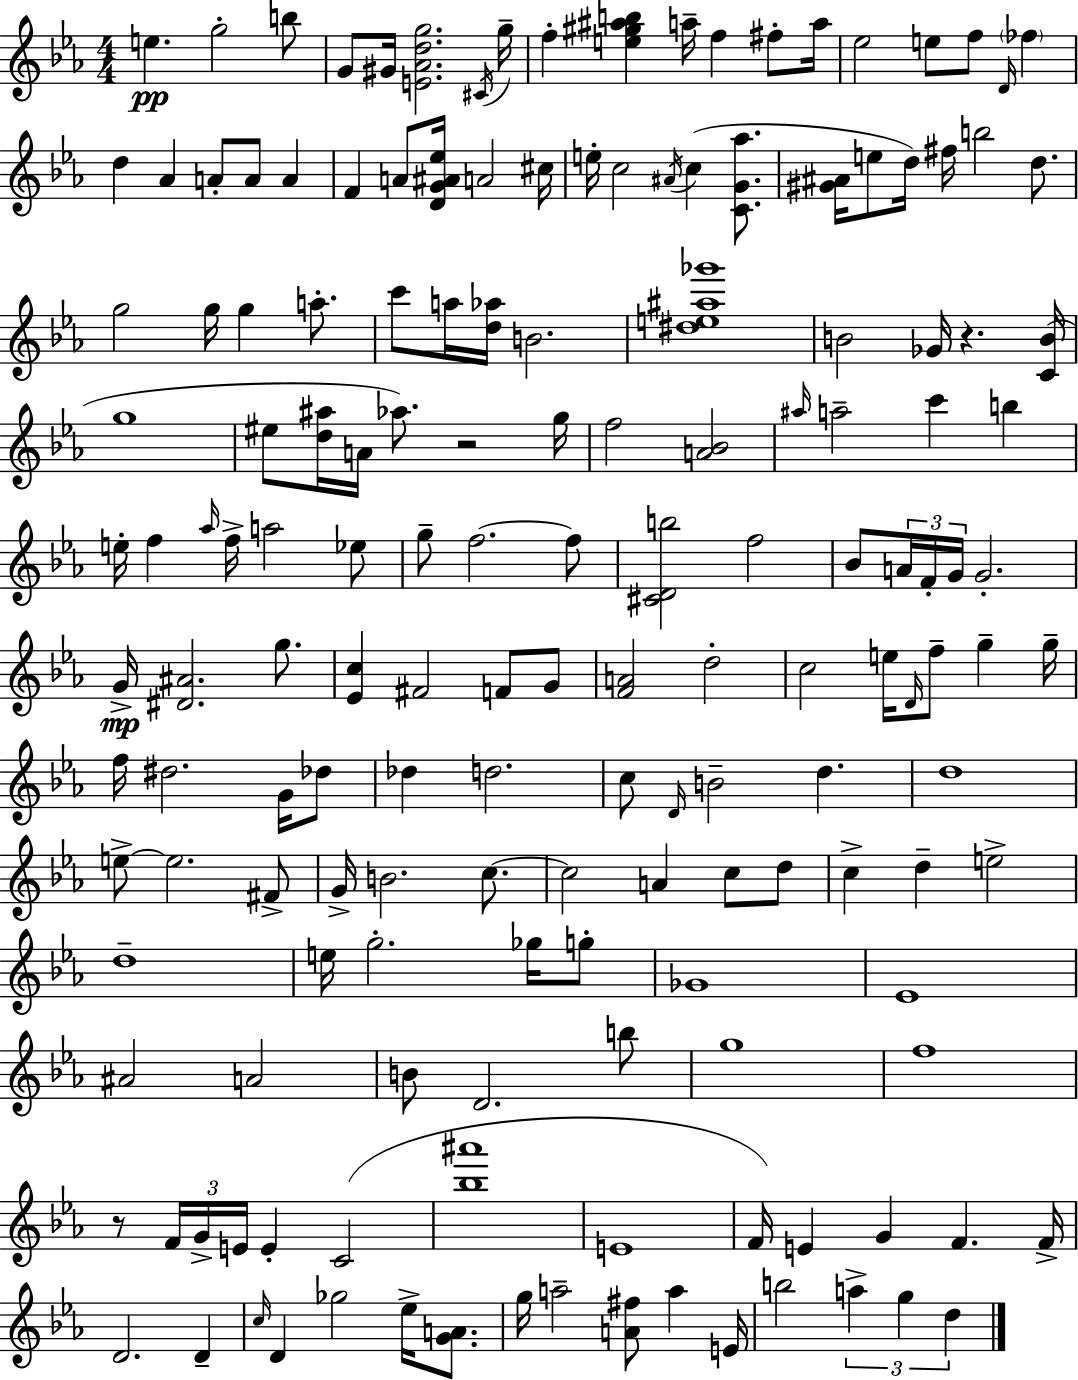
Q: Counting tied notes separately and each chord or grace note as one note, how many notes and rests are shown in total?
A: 164